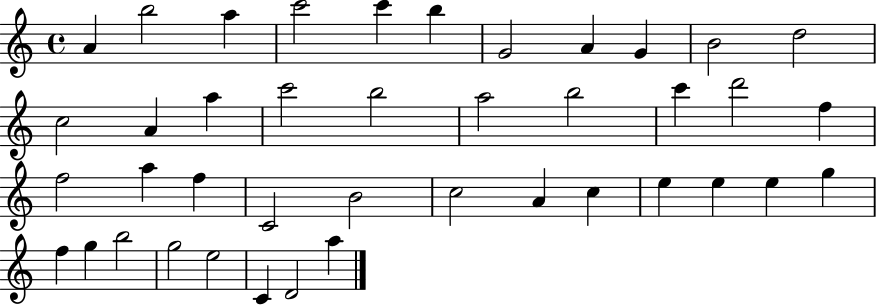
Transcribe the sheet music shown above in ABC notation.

X:1
T:
M:C
L:1/8
K:C
A2 b4 a2 | c'4 c'2 b2 | G4 A2 G2 | B4 d4 |
c4 A2 a2 | c'4 b4 | a4 b4 | c'2 d'4 f2 |
f4 a2 f2 | C4 B4 | c4 A2 c2 | e2 e2 e2 g2 |
f2 g2 b4 | g4 e4 | C2 D4 a2 |]